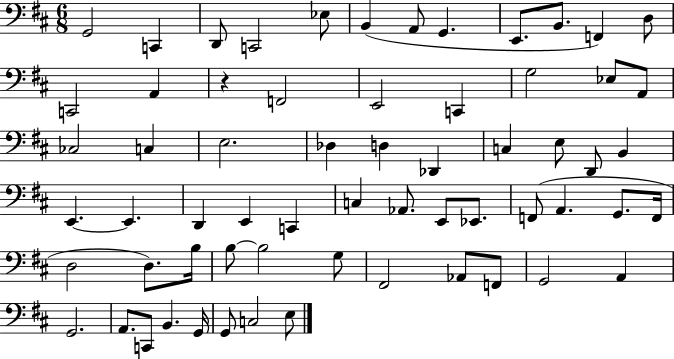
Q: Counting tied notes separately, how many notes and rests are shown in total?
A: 63